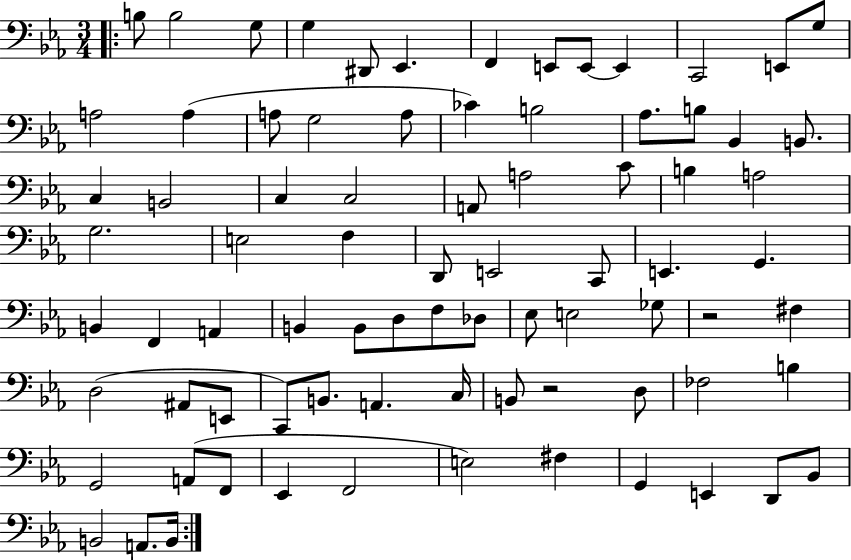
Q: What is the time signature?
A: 3/4